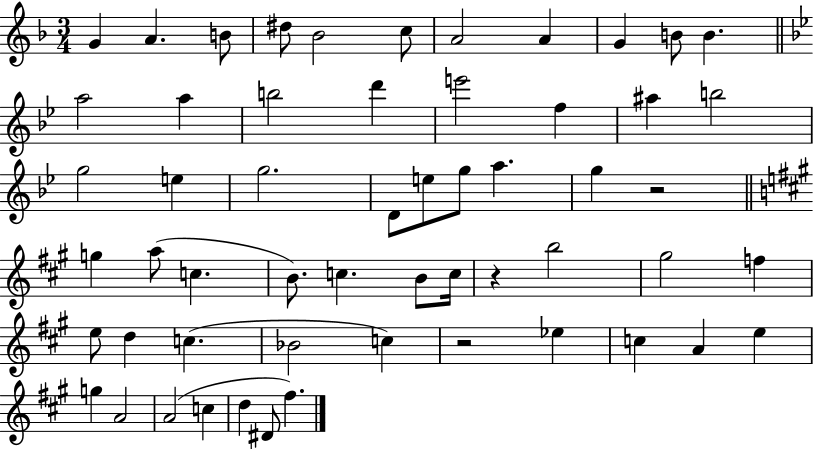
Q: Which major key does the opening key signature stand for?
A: F major